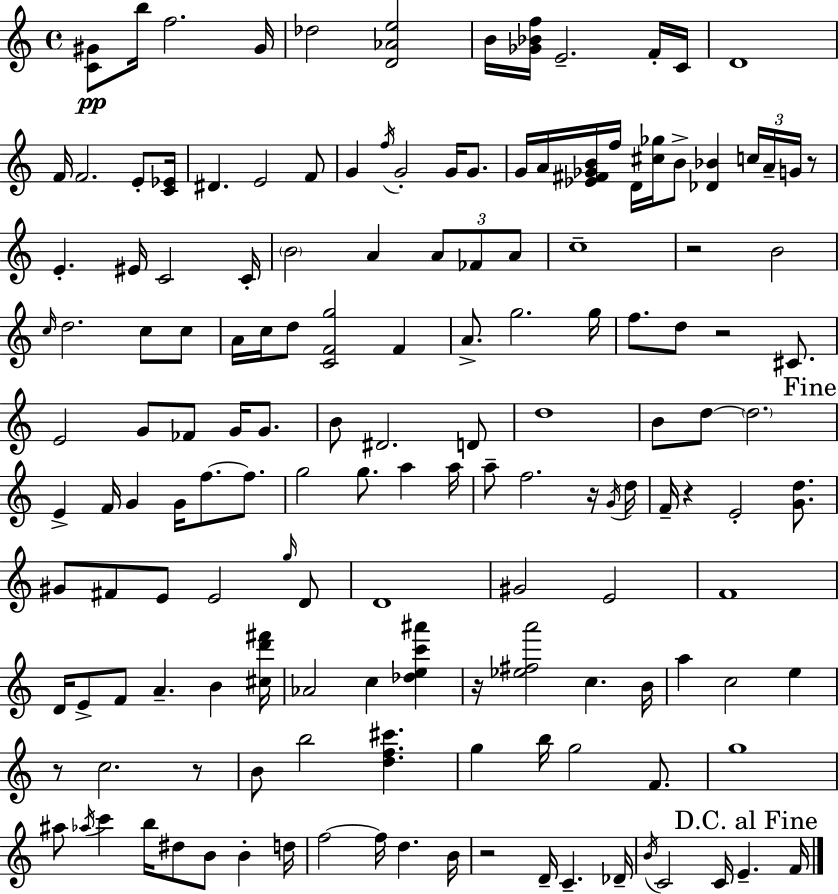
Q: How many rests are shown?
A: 9